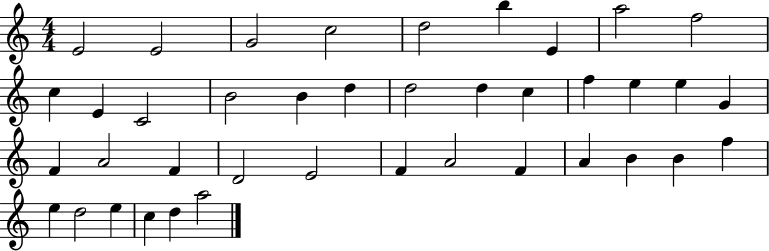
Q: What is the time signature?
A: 4/4